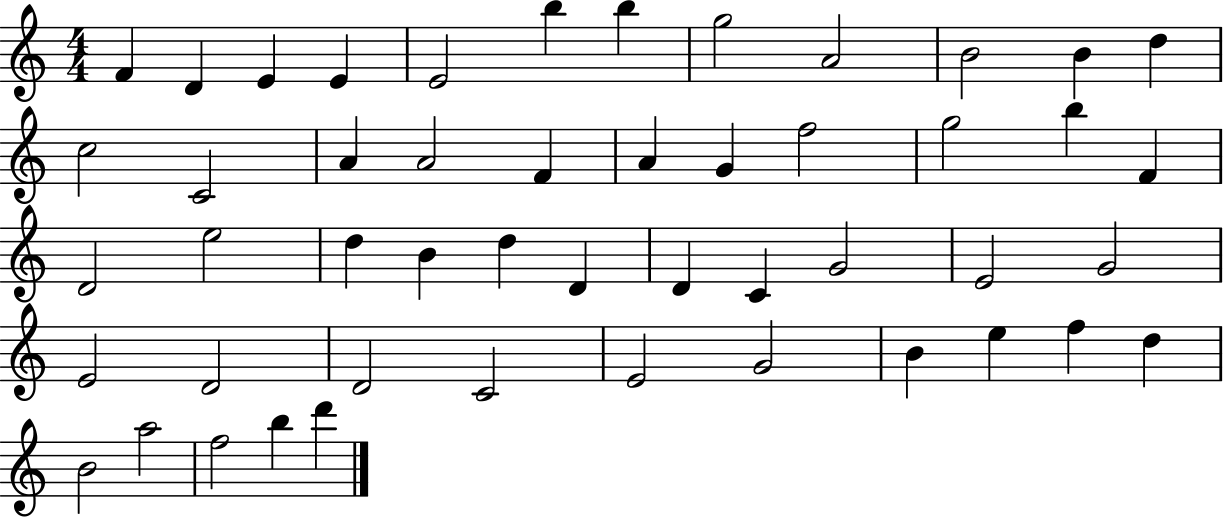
F4/q D4/q E4/q E4/q E4/h B5/q B5/q G5/h A4/h B4/h B4/q D5/q C5/h C4/h A4/q A4/h F4/q A4/q G4/q F5/h G5/h B5/q F4/q D4/h E5/h D5/q B4/q D5/q D4/q D4/q C4/q G4/h E4/h G4/h E4/h D4/h D4/h C4/h E4/h G4/h B4/q E5/q F5/q D5/q B4/h A5/h F5/h B5/q D6/q